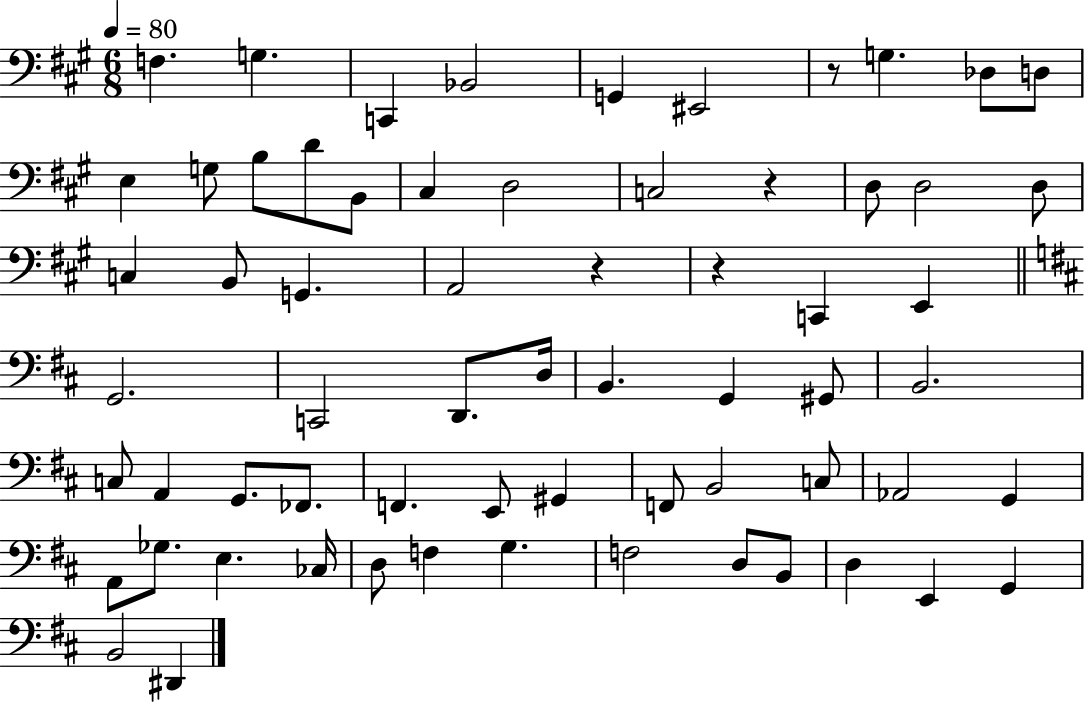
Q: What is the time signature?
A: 6/8